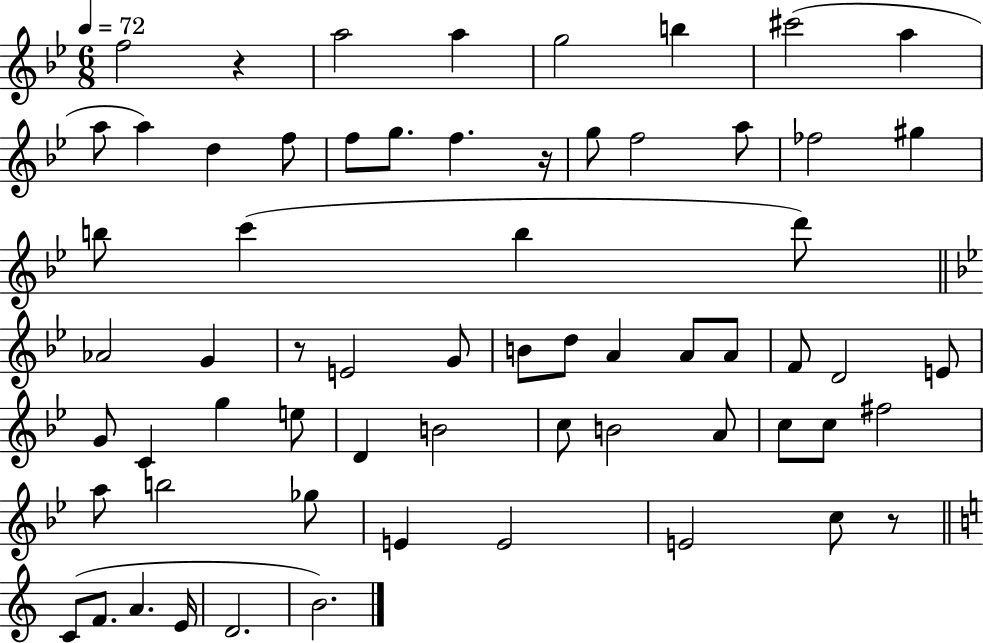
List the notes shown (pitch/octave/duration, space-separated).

F5/h R/q A5/h A5/q G5/h B5/q C#6/h A5/q A5/e A5/q D5/q F5/e F5/e G5/e. F5/q. R/s G5/e F5/h A5/e Fb5/h G#5/q B5/e C6/q B5/q D6/e Ab4/h G4/q R/e E4/h G4/e B4/e D5/e A4/q A4/e A4/e F4/e D4/h E4/e G4/e C4/q G5/q E5/e D4/q B4/h C5/e B4/h A4/e C5/e C5/e F#5/h A5/e B5/h Gb5/e E4/q E4/h E4/h C5/e R/e C4/e F4/e. A4/q. E4/s D4/h. B4/h.